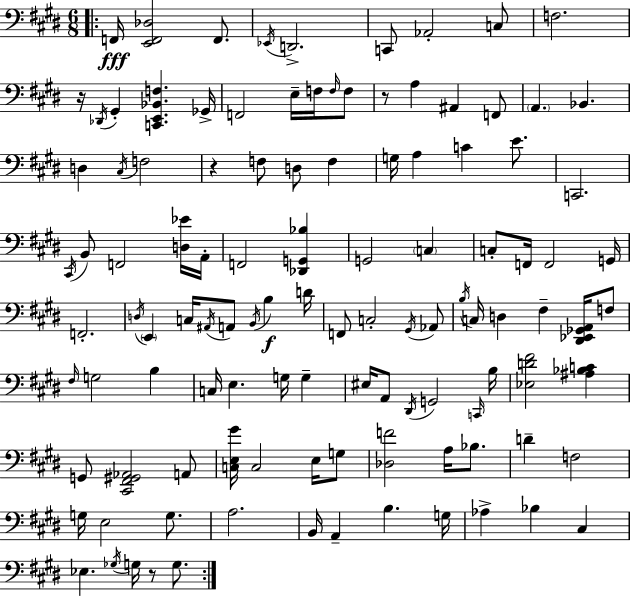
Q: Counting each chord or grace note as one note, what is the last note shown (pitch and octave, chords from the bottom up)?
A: G3